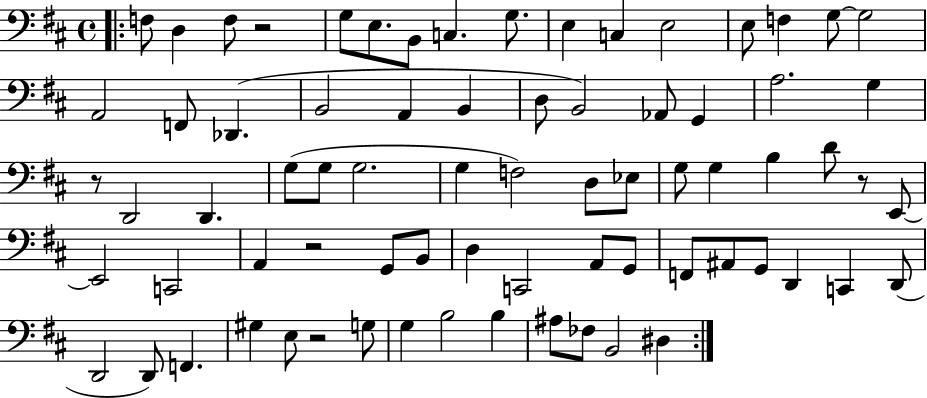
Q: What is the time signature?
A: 4/4